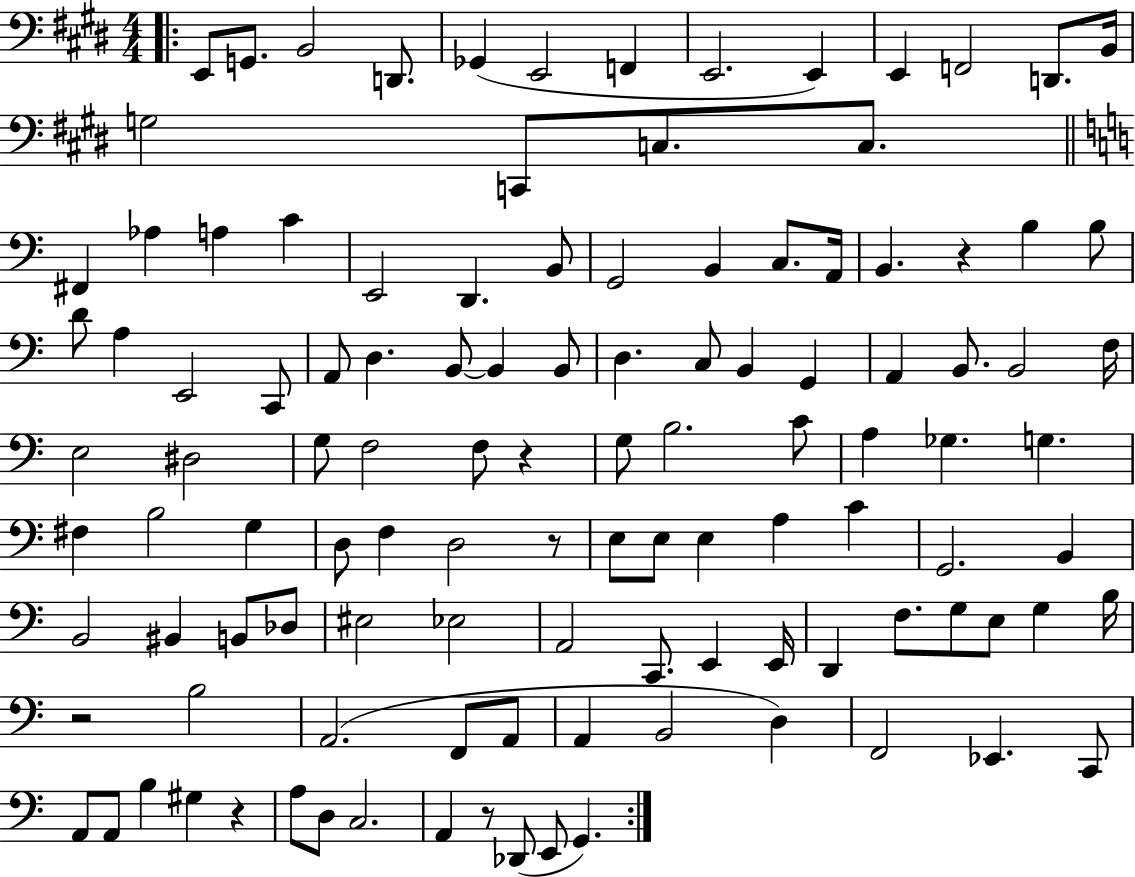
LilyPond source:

{
  \clef bass
  \numericTimeSignature
  \time 4/4
  \key e \major
  \repeat volta 2 { \bar ".|:" e,8 g,8. b,2 d,8. | ges,4( e,2 f,4 | e,2. e,4) | e,4 f,2 d,8. b,16 | \break g2 c,8 c8. c8. | \bar "||" \break \key a \minor fis,4 aes4 a4 c'4 | e,2 d,4. b,8 | g,2 b,4 c8. a,16 | b,4. r4 b4 b8 | \break d'8 a4 e,2 c,8 | a,8 d4. b,8~ b,4 b,8 | d4. c8 b,4 g,4 | a,4 b,8. b,2 f16 | \break e2 dis2 | g8 f2 f8 r4 | g8 b2. c'8 | a4 ges4. g4. | \break fis4 b2 g4 | d8 f4 d2 r8 | e8 e8 e4 a4 c'4 | g,2. b,4 | \break b,2 bis,4 b,8 des8 | eis2 ees2 | a,2 c,8. e,4 e,16 | d,4 f8. g8 e8 g4 b16 | \break r2 b2 | a,2.( f,8 a,8 | a,4 b,2 d4) | f,2 ees,4. c,8 | \break a,8 a,8 b4 gis4 r4 | a8 d8 c2. | a,4 r8 des,8( e,8 g,4.) | }
}